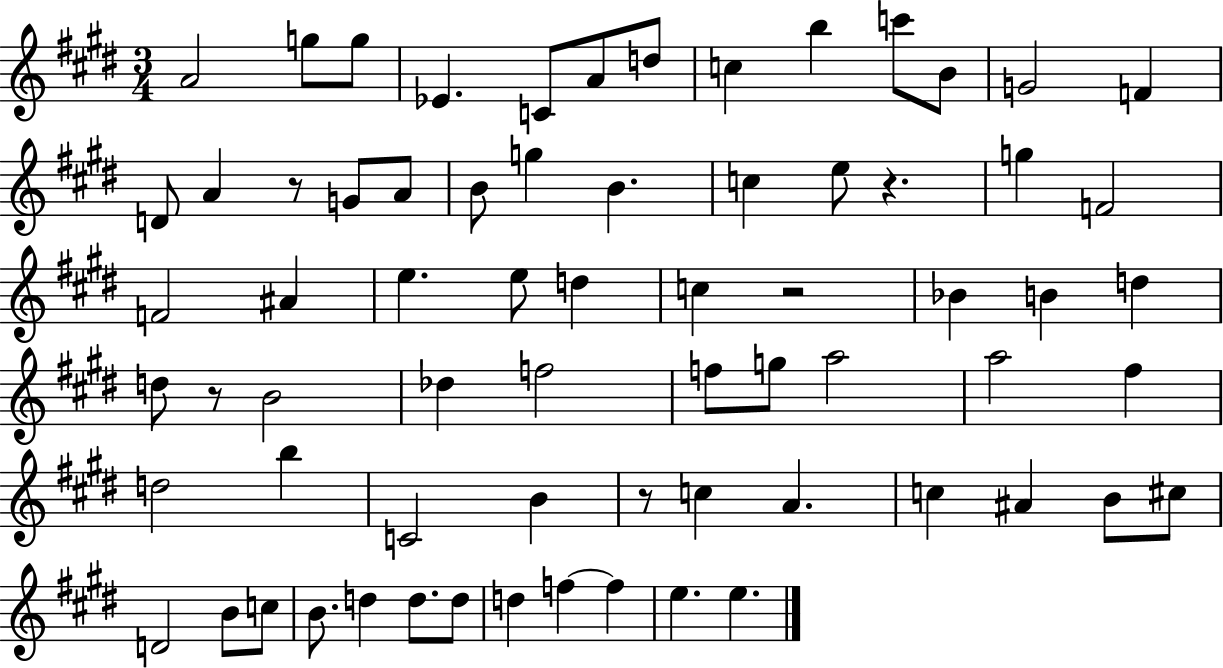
{
  \clef treble
  \numericTimeSignature
  \time 3/4
  \key e \major
  a'2 g''8 g''8 | ees'4. c'8 a'8 d''8 | c''4 b''4 c'''8 b'8 | g'2 f'4 | \break d'8 a'4 r8 g'8 a'8 | b'8 g''4 b'4. | c''4 e''8 r4. | g''4 f'2 | \break f'2 ais'4 | e''4. e''8 d''4 | c''4 r2 | bes'4 b'4 d''4 | \break d''8 r8 b'2 | des''4 f''2 | f''8 g''8 a''2 | a''2 fis''4 | \break d''2 b''4 | c'2 b'4 | r8 c''4 a'4. | c''4 ais'4 b'8 cis''8 | \break d'2 b'8 c''8 | b'8. d''4 d''8. d''8 | d''4 f''4~ f''4 | e''4. e''4. | \break \bar "|."
}